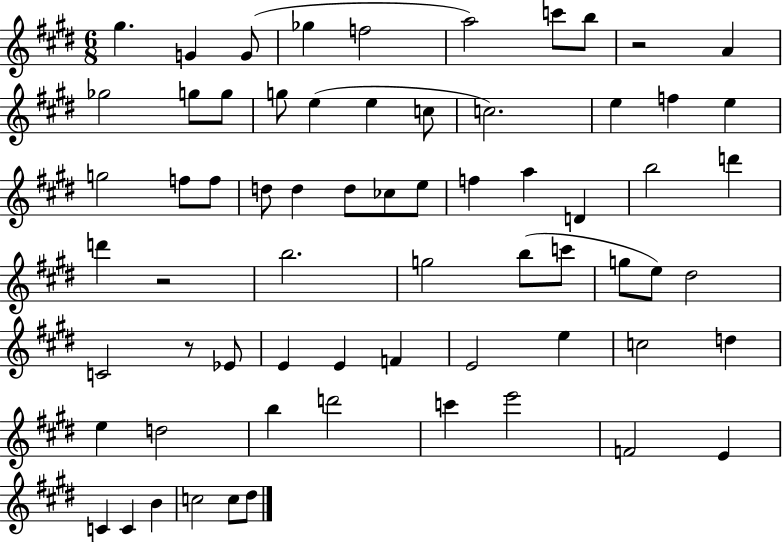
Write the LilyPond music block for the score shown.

{
  \clef treble
  \numericTimeSignature
  \time 6/8
  \key e \major
  gis''4. g'4 g'8( | ges''4 f''2 | a''2) c'''8 b''8 | r2 a'4 | \break ges''2 g''8 g''8 | g''8 e''4( e''4 c''8 | c''2.) | e''4 f''4 e''4 | \break g''2 f''8 f''8 | d''8 d''4 d''8 ces''8 e''8 | f''4 a''4 d'4 | b''2 d'''4 | \break d'''4 r2 | b''2. | g''2 b''8( c'''8 | g''8 e''8) dis''2 | \break c'2 r8 ees'8 | e'4 e'4 f'4 | e'2 e''4 | c''2 d''4 | \break e''4 d''2 | b''4 d'''2 | c'''4 e'''2 | f'2 e'4 | \break c'4 c'4 b'4 | c''2 c''8 dis''8 | \bar "|."
}